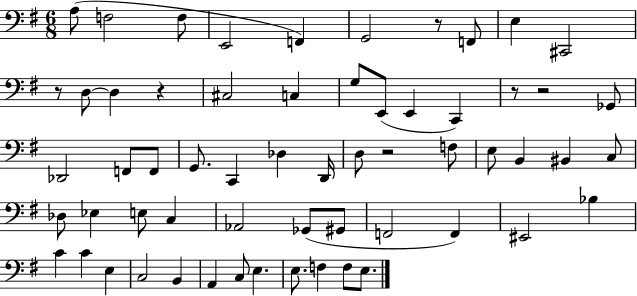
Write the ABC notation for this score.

X:1
T:
M:6/8
L:1/8
K:G clef=bass
(A, =F,4 =F, | E,,4 =F,,2) | G,,4 z =F,, | E,2 ^C,,4 |
z D,- D,2 z2 | ^C,4 =C,2 | G, (E,, E,,2 C,,2) | z z4 _G,, |
_D,,4 =F,, =F,, | G,,3/2 C,,2 _D,2 =D,,/2 | D, z4 =F, | E, B,,2 ^B,,2 C, |
_D, _E,2 =E, C,2 | _A,,4 (_G,, ^G,, | =F,,4 =F,,2) | ^E,,4 _B,2 |
C2 C2 E,2 | C,4 B,,2 | A,,2 C, E,3 | E,3/2 =F,2 =F, E,3/2 |]